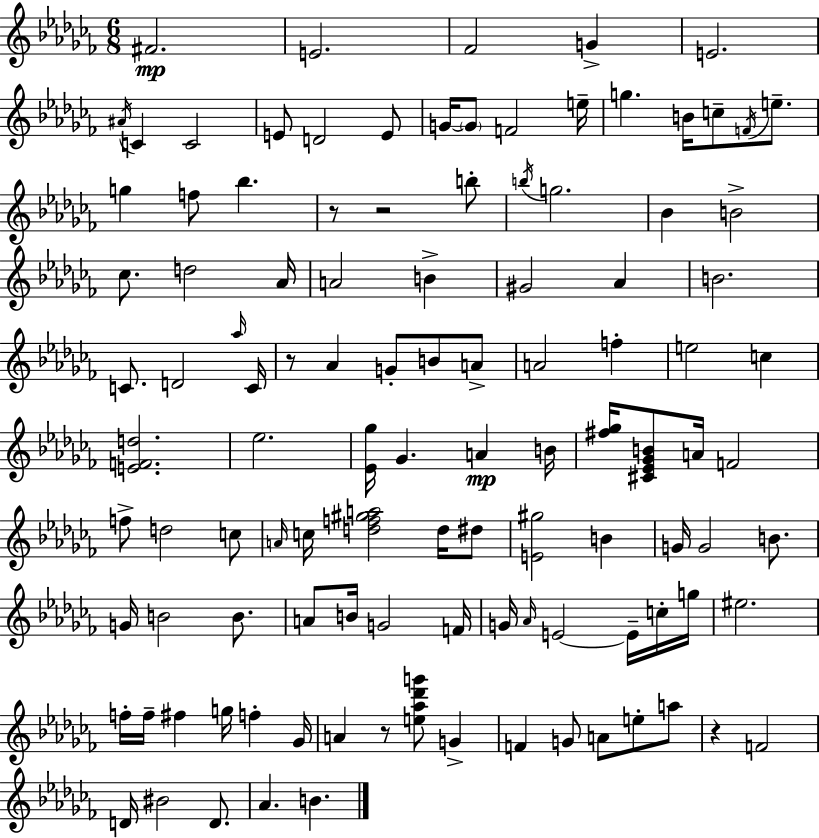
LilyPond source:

{
  \clef treble
  \numericTimeSignature
  \time 6/8
  \key aes \minor
  fis'2.\mp | e'2. | fes'2 g'4-> | e'2. | \break \acciaccatura { ais'16 } c'4 c'2 | e'8 d'2 e'8 | g'16~ \parenthesize g'8 f'2 e''16-- | g''4. b'16 c''8-- \acciaccatura { f'16 } e''8.-- | \break g''4 f''8 bes''4. | r8 r2 b''8-. | \acciaccatura { b''16 } g''2. | bes'4 b'2-> | \break ces''8. d''2 aes'16 | a'2 b'4-> | gis'2 aes'4 | b'2. | \break c'8. d'2 \grace { aes''16 } c'16 | r8 aes'4 g'8-. b'8 a'8-> | a'2 f''4-. | e''2 c''4 | \break <e' f' d''>2. | ees''2. | <ees' ges''>16 ges'4. a'4\mp b'16 | <fis'' ges''>16 <cis' ees' ges' b'>8 a'16 f'2 | \break f''8-> d''2 c''8 | \grace { a'16 } c''16 <d'' f'' gis'' a''>2 d''16 dis''8 | <e' gis''>2 b'4 | g'16 g'2 b'8. | \break g'16 b'2 b'8. | a'8 b'16 g'2 f'16 | g'16 \grace { aes'16 } e'2~ e'16-- c''16-. g''16 | eis''2. | \break f''16-. f''16-- fis''4 g''16 f''4-. ges'16 | a'4 r8 <e'' aes'' des''' g'''>8 g'4-> | f'4 g'8 a'8 e''8-. a''8 | r4 f'2 | \break d'16 bis'2 d'8. | aes'4. b'4. | \bar "|."
}